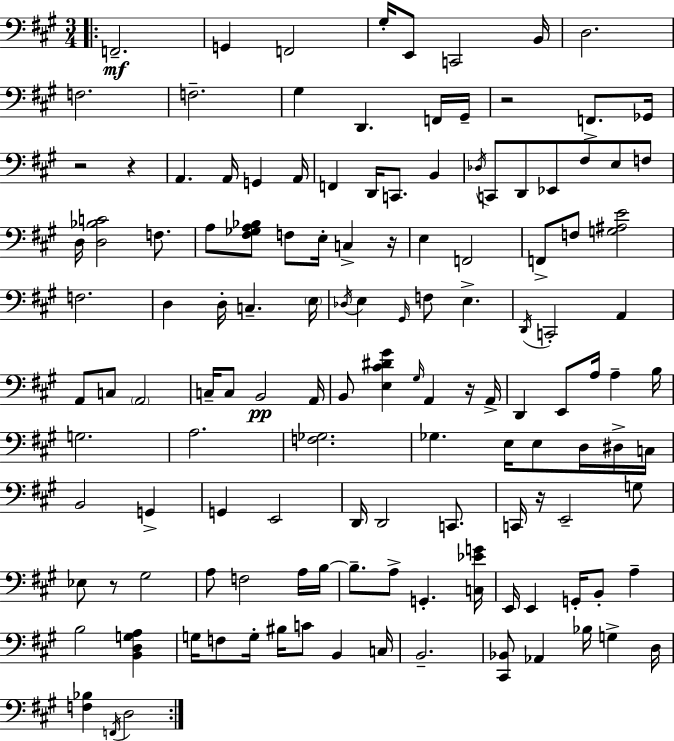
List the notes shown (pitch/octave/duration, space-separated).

F2/h. G2/q F2/h G#3/s E2/e C2/h B2/s D3/h. F3/h. F3/h. G#3/q D2/q. F2/s G#2/s R/h F2/e. Gb2/s R/h R/q A2/q. A2/s G2/q A2/s F2/q D2/s C2/e. B2/q {Db3/s} C2/e D2/e Eb2/e F#3/e E3/e F3/e D3/s [D3,Bb3,C4]/h F3/e. A3/e [F#3,Gb3,A3,Bb3]/e F3/e E3/s C3/q R/s E3/q F2/h F2/e F3/e [G3,A#3,E4]/h F3/h. D3/q D3/s C3/q. E3/s {Db3/s} E3/q {G#2/s} F3/e E3/q. {D2/s} C2/h A2/q A2/e C3/e A2/h C3/s C3/e B2/h A2/s B2/e [E3,C#4,D#4,G#4]/q {G#3/s} A2/q R/s A2/s D2/q E2/e A3/s A3/q B3/s G3/h. A3/h. [F3,Gb3]/h. Gb3/q. E3/s E3/e D3/s D#3/s C3/s B2/h G2/q G2/q E2/h D2/s D2/h C2/e. C2/s R/s E2/h G3/e Eb3/e R/e G#3/h A3/e F3/h A3/s B3/s B3/e. A3/e G2/q. [C3,Eb4,G4]/s E2/s E2/q G2/s B2/e A3/q B3/h [B2,D3,G3,A3]/q G3/s F3/e G3/s B#3/s C4/e B2/q C3/s B2/h. [C#2,Bb2]/e Ab2/q Bb3/s G3/q D3/s [F3,Bb3]/q {F2/s} D3/h